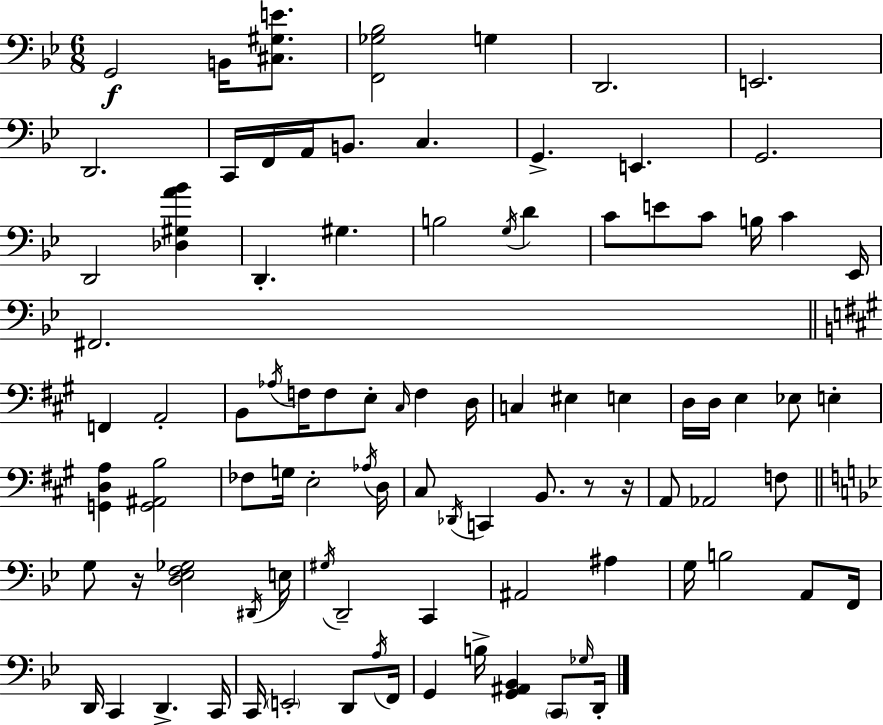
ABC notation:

X:1
T:
M:6/8
L:1/8
K:Bb clef=bass
!f!G,,4 =B,,/2 [^C,^G,=E]3/2 | [F,,_G,B,]4 =G,2 | D,,6 | =E,,6 |
D,,6 | C,,/2 F,,/2 A,,/2 =B,,3/2 C,3 | !accent!G,,3 =E,,3 | G,,6 |
D,,4 [_D,^G,AB]2 | .D,,3 ^G,3 | =B,4 {/G,/2} D2 | C =E C =B,/2 C2 _E,,/2 |
^F,,6 ||
K:A clef=bass
=F,,2 .A,,4 | B,, {/_A,/2} =F,/2 =F, .E, {C,/2} =F,2 D,/2 | =C,2 ^E,2 =E,2 | D,/2 D,/2 E,2 _E, .=E,2 |
[=G,,D,A,]2 [=G,,^A,,B,]4 | _F, =G,/2 .E,4 {/_A,/2} D,/2 | C, {/_D,,/2} =C,,2 B,,3/2 z z/2 | A,, _A,,4 =F, ||
K:Bb clef=bass
G, z/2 [D,E,F,_G,]4 {/^D,,/2} =E,/2 | {/^G,/2} !tenuto!D,,4 C,,2 | ^A,,4 ^A,2 | G,/2 =B,4 A,, F,,/2 |
D,,/2 C,,2 !accent!D,,3 C,,/2 | C,,/2 .=E,,4 D,, {/A,/2} F,,/2 | G,,2 !accent!=B,/2 [G,,^A,,_B,,]2 C,, {_G,/2} .D,,/2 |]